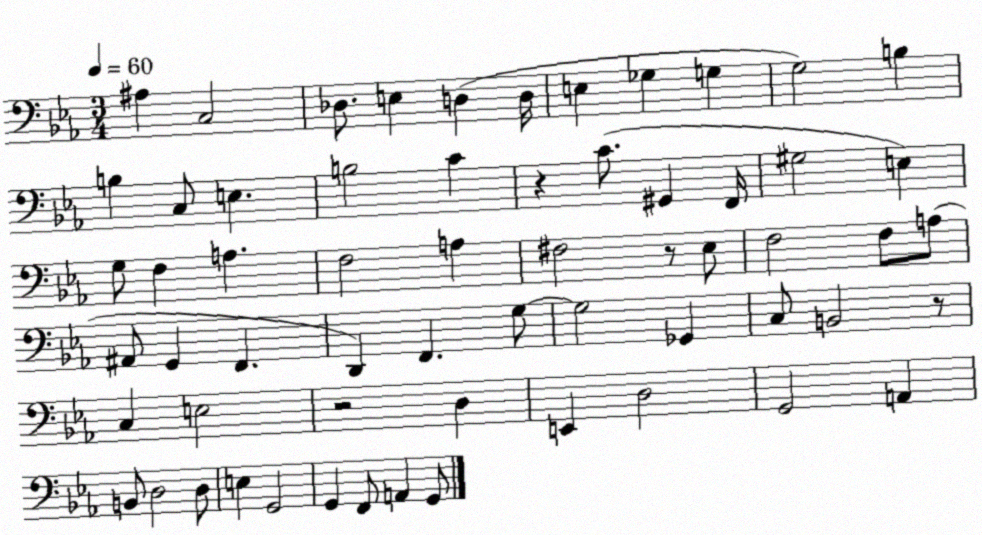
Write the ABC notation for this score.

X:1
T:
M:3/4
L:1/8
Q:1/4=60
K:Eb clef=bass
^A,2 C,4 | _D,3/2 =E,2 (=D,2 =D,/2 | =E,2 _G,2 =G,2 | G,4) =B,2 |
=B,2 C, =E,3 | =B,4 C2 | z2 (C3/2 ^G,,2 F,,/2 | ^G,4 =E,2) |
G, F,2 =A,3 | F,4 =A,2 | ^F,4 z E, | F,4 F, (=A, |
^A,, G,,2 F,,3 | D,,2) F,,3 G,- | G,4 _G,,2 | C, =B,,4 z |
C,2 =E,4 | z4 D,2 | =E,,2 D,4 | G,,4 =A,,2 |
=B,, D,4 D, | =E,2 G,,4 | G,,2 F,, =A,,2 G,, |]